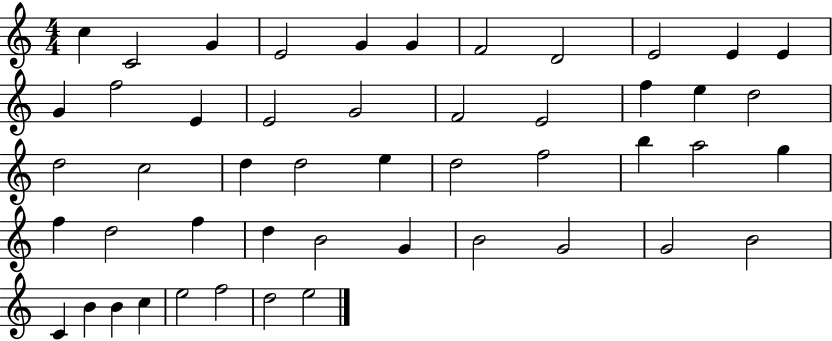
C5/q C4/h G4/q E4/h G4/q G4/q F4/h D4/h E4/h E4/q E4/q G4/q F5/h E4/q E4/h G4/h F4/h E4/h F5/q E5/q D5/h D5/h C5/h D5/q D5/h E5/q D5/h F5/h B5/q A5/h G5/q F5/q D5/h F5/q D5/q B4/h G4/q B4/h G4/h G4/h B4/h C4/q B4/q B4/q C5/q E5/h F5/h D5/h E5/h